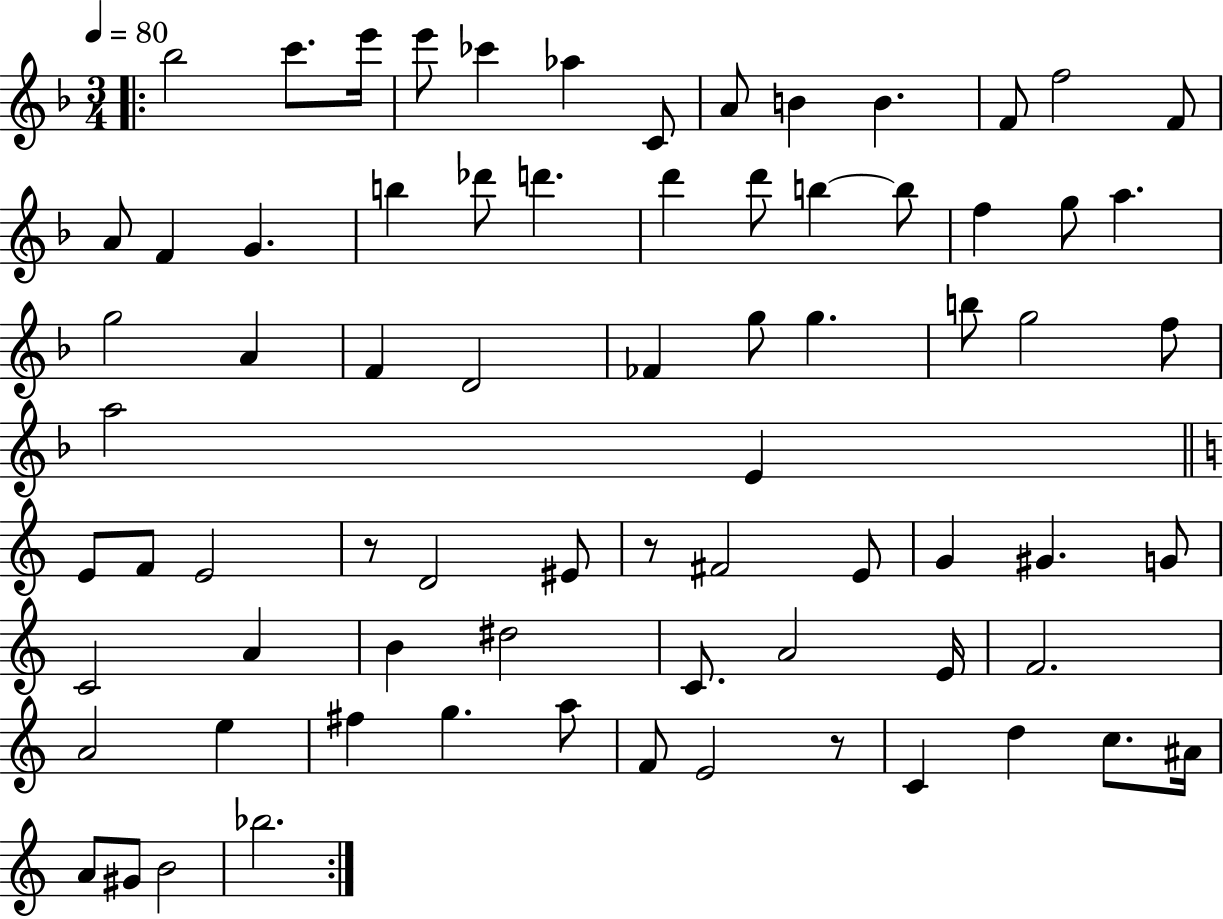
{
  \clef treble
  \numericTimeSignature
  \time 3/4
  \key f \major
  \tempo 4 = 80
  \repeat volta 2 { \bar ".|:" bes''2 c'''8. e'''16 | e'''8 ces'''4 aes''4 c'8 | a'8 b'4 b'4. | f'8 f''2 f'8 | \break a'8 f'4 g'4. | b''4 des'''8 d'''4. | d'''4 d'''8 b''4~ b''8 | f''4 g''8 a''4. | \break g''2 a'4 | f'4 d'2 | fes'4 g''8 g''4. | b''8 g''2 f''8 | \break a''2 e'4 | \bar "||" \break \key c \major e'8 f'8 e'2 | r8 d'2 eis'8 | r8 fis'2 e'8 | g'4 gis'4. g'8 | \break c'2 a'4 | b'4 dis''2 | c'8. a'2 e'16 | f'2. | \break a'2 e''4 | fis''4 g''4. a''8 | f'8 e'2 r8 | c'4 d''4 c''8. ais'16 | \break a'8 gis'8 b'2 | bes''2. | }
}